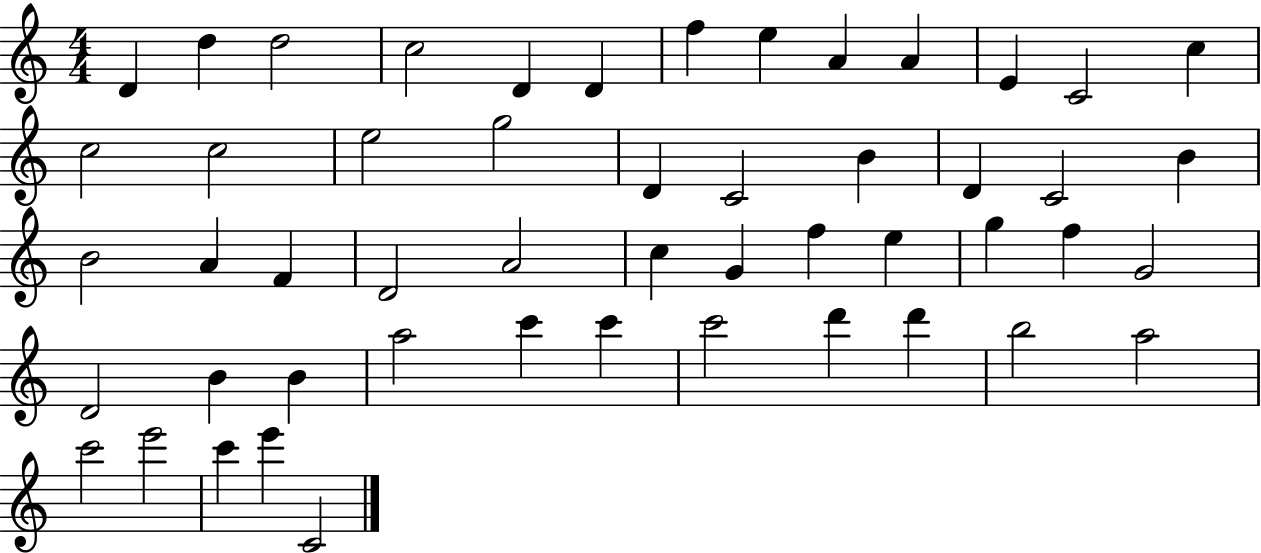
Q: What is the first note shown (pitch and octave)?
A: D4